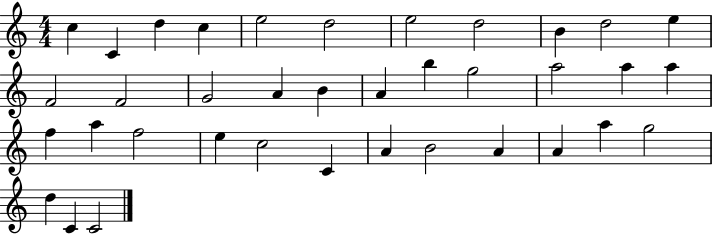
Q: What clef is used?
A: treble